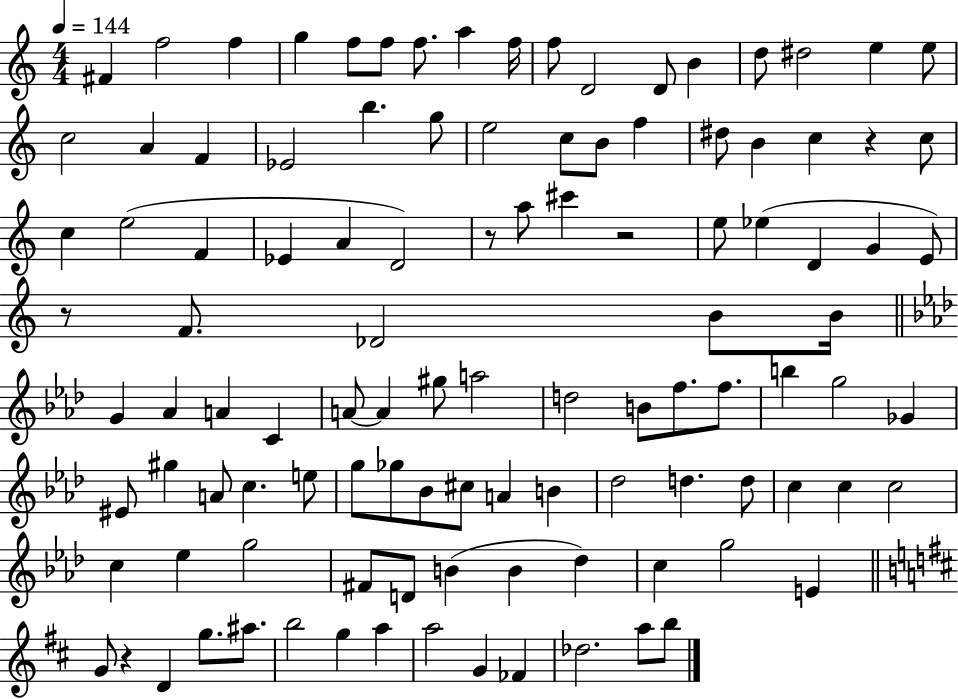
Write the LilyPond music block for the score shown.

{
  \clef treble
  \numericTimeSignature
  \time 4/4
  \key c \major
  \tempo 4 = 144
  fis'4 f''2 f''4 | g''4 f''8 f''8 f''8. a''4 f''16 | f''8 d'2 d'8 b'4 | d''8 dis''2 e''4 e''8 | \break c''2 a'4 f'4 | ees'2 b''4. g''8 | e''2 c''8 b'8 f''4 | dis''8 b'4 c''4 r4 c''8 | \break c''4 e''2( f'4 | ees'4 a'4 d'2) | r8 a''8 cis'''4 r2 | e''8 ees''4( d'4 g'4 e'8) | \break r8 f'8. des'2 b'8 b'16 | \bar "||" \break \key aes \major g'4 aes'4 a'4 c'4 | a'8~ a'4 gis''8 a''2 | d''2 b'8 f''8. f''8. | b''4 g''2 ges'4 | \break eis'8 gis''4 a'8 c''4. e''8 | g''8 ges''8 bes'8 cis''8 a'4 b'4 | des''2 d''4. d''8 | c''4 c''4 c''2 | \break c''4 ees''4 g''2 | fis'8 d'8 b'4( b'4 des''4) | c''4 g''2 e'4 | \bar "||" \break \key b \minor g'8 r4 d'4 g''8. ais''8. | b''2 g''4 a''4 | a''2 g'4 fes'4 | des''2. a''8 b''8 | \break \bar "|."
}